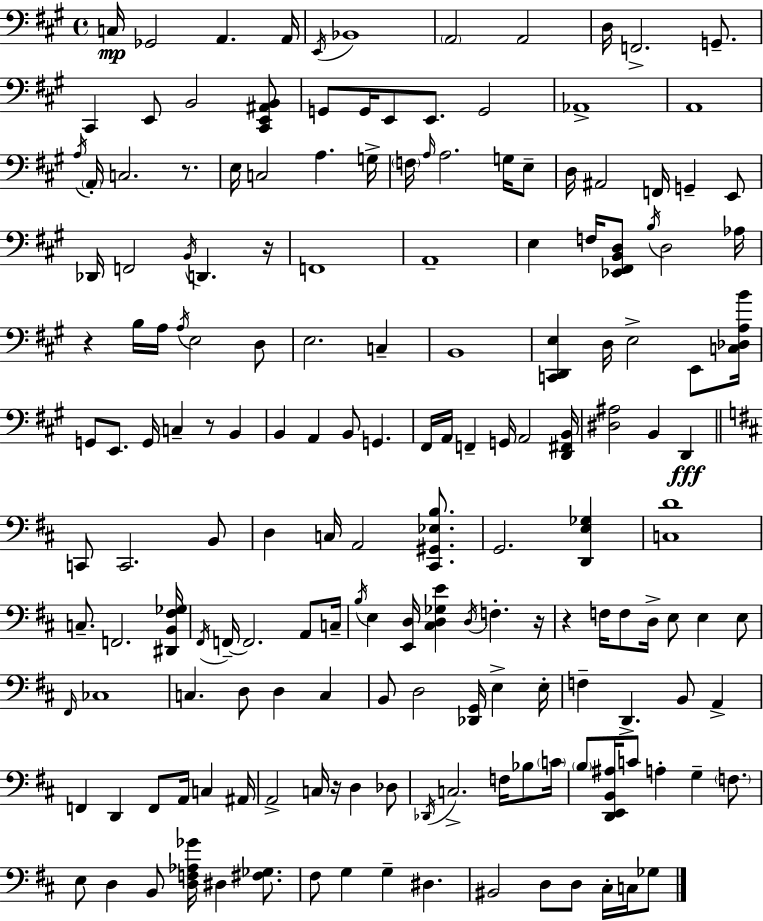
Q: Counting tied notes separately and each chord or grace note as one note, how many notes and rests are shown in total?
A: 171